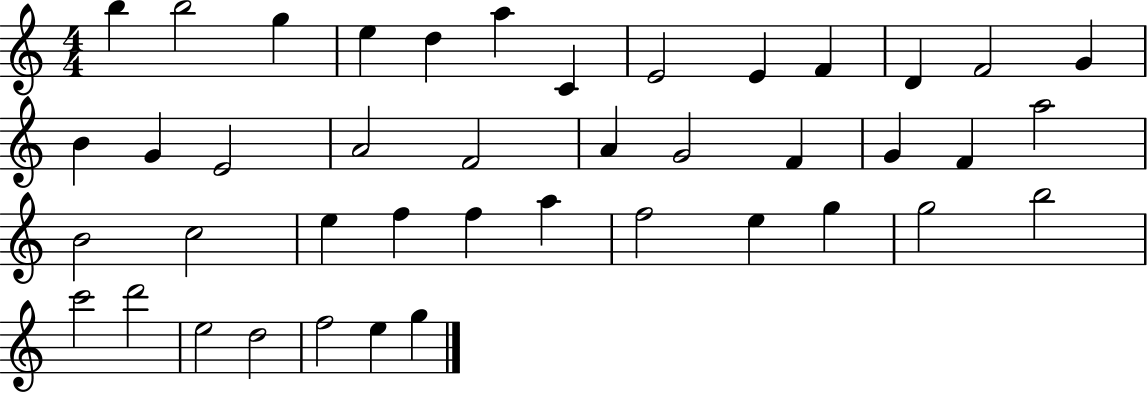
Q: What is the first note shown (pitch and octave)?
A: B5